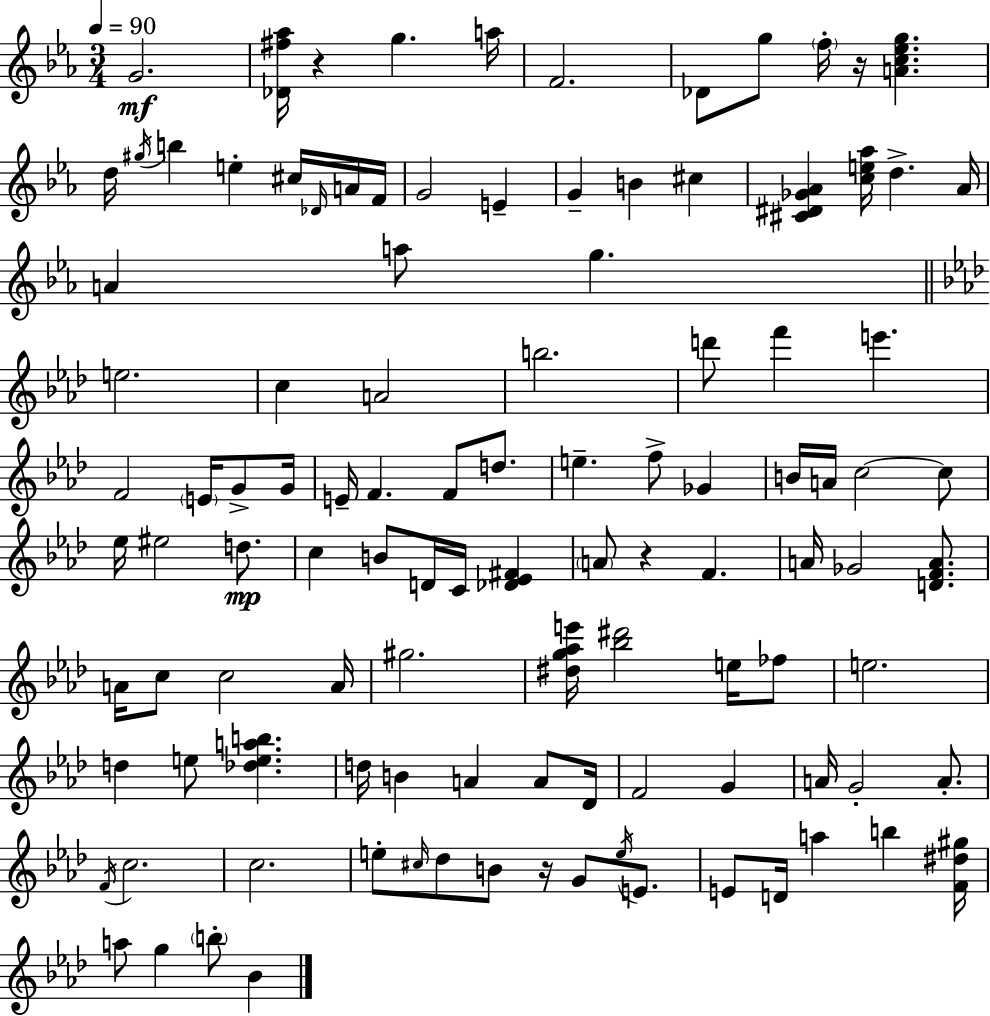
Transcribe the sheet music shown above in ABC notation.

X:1
T:
M:3/4
L:1/8
Q:1/4=90
K:Eb
!mf!G6 | [_D^fa]/2 z2 g3 =a/2 | F6 | _D g .f/2 z/2 [=Aceg]3 |
d/2 {/^g/2} =b2 .=e2 ^c/2 {_D/2} =A/2 F/2 | G4 !tenuto!=E2 | !tenuto!G2 =B2 ^c2 | [^C^D_GA]2 [=c=ea]/2 !accent!=d3 A/2 |
=A2 =a g3 ||
K:Fm
=e6 | c2 =A4 | =b6 | =d' f'2 =e'3 |
F4 =E/2 !accent!G G/2 | !tenuto!=E/2 F3 F =d3/2 | !tenuto!=e3 !accent!f _G2 | =B/2 =A/2 c4- c |
e/2 ^e4 !mp!=d3/2 | c2 =B =D/2 C/2 [_DE^F]2 | =A z2 F3 | =A/2 _G4 [=DF=A]3/2 |
=A/2 c c4 =A/2 | ^g6 | [^dga=e']/2 [b^d']4 =e/2 _f | =e6 |
=d2 =e [_d=e=a=b]3 | =d/2 =B2 =A2 =A _D/2 | F4 G2 | =A/2 .G4 .=A3/2 |
{/F/2} c6 | c6 | .=e {^c/2} d =B z/2 G {/=e/2} =E3/2 | =E =D/2 =a2 =b2 [F^d^g]/2 |
=a g2 .=b _B2 |]